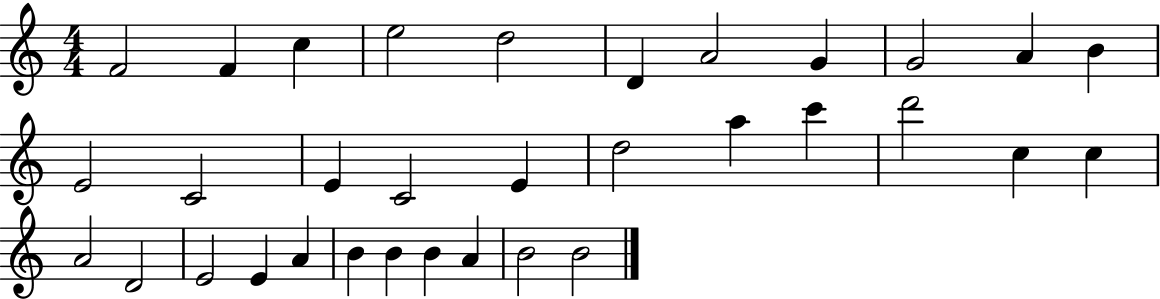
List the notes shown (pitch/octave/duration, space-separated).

F4/h F4/q C5/q E5/h D5/h D4/q A4/h G4/q G4/h A4/q B4/q E4/h C4/h E4/q C4/h E4/q D5/h A5/q C6/q D6/h C5/q C5/q A4/h D4/h E4/h E4/q A4/q B4/q B4/q B4/q A4/q B4/h B4/h